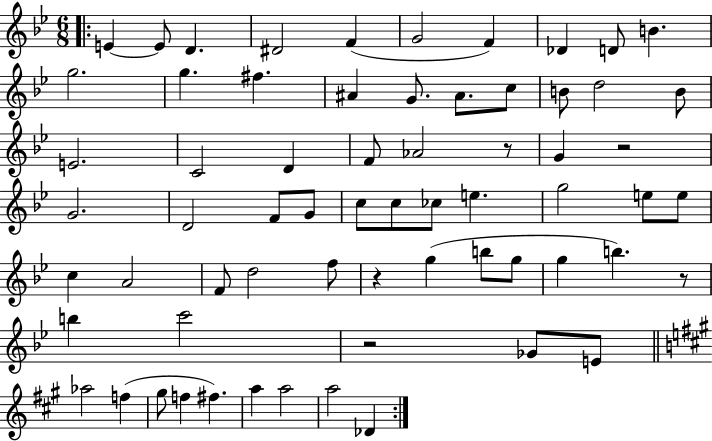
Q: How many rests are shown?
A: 5